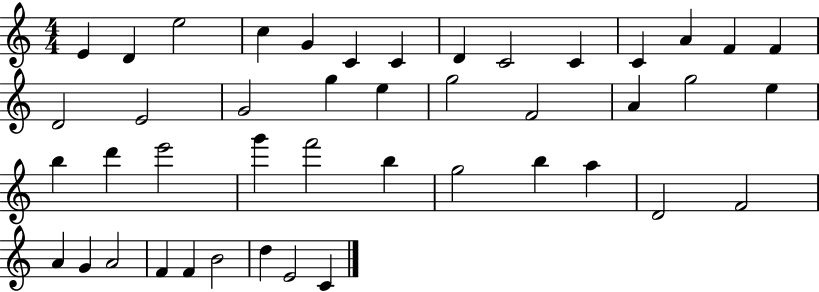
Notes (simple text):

E4/q D4/q E5/h C5/q G4/q C4/q C4/q D4/q C4/h C4/q C4/q A4/q F4/q F4/q D4/h E4/h G4/h G5/q E5/q G5/h F4/h A4/q G5/h E5/q B5/q D6/q E6/h G6/q F6/h B5/q G5/h B5/q A5/q D4/h F4/h A4/q G4/q A4/h F4/q F4/q B4/h D5/q E4/h C4/q